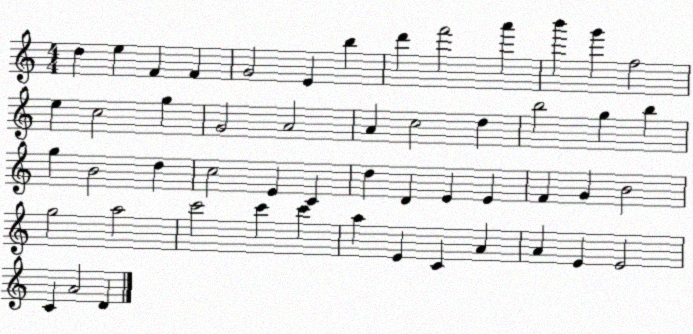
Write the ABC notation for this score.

X:1
T:
M:4/4
L:1/8
K:C
d2 e2 F2 F2 | G4 E2 b2 | d'2 f'4 a'2 | b'2 g'2 f4 |
e2 c4 g2 | G4 A4 | A2 c4 d2 | b4 g2 b2 |
g2 B4 d2 | c4 E2 C2 | d2 D2 E2 E2 | F2 G2 B4 |
g4 a4 | c'4 c'2 c'2 | a2 E2 C2 A2 | A2 E2 E4 |
C2 A4 D2 |]